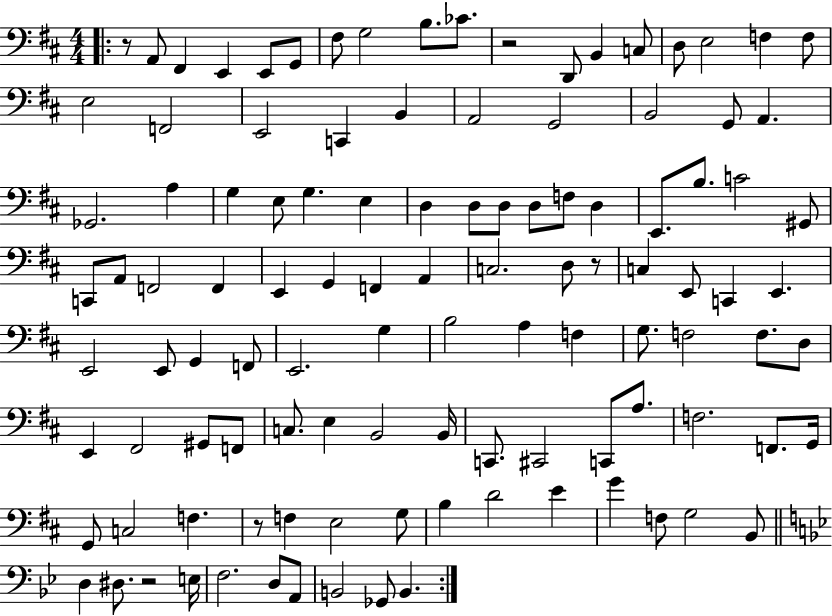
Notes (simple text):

R/e A2/e F#2/q E2/q E2/e G2/e F#3/e G3/h B3/e. Cb4/e. R/h D2/e B2/q C3/e D3/e E3/h F3/q F3/e E3/h F2/h E2/h C2/q B2/q A2/h G2/h B2/h G2/e A2/q. Gb2/h. A3/q G3/q E3/e G3/q. E3/q D3/q D3/e D3/e D3/e F3/e D3/q E2/e. B3/e. C4/h G#2/e C2/e A2/e F2/h F2/q E2/q G2/q F2/q A2/q C3/h. D3/e R/e C3/q E2/e C2/q E2/q. E2/h E2/e G2/q F2/e E2/h. G3/q B3/h A3/q F3/q G3/e. F3/h F3/e. D3/e E2/q F#2/h G#2/e F2/e C3/e. E3/q B2/h B2/s C2/e. C#2/h C2/e A3/e. F3/h. F2/e. G2/s G2/e C3/h F3/q. R/e F3/q E3/h G3/e B3/q D4/h E4/q G4/q F3/e G3/h B2/e D3/q D#3/e. R/h E3/s F3/h. D3/e A2/e B2/h Gb2/e B2/q.